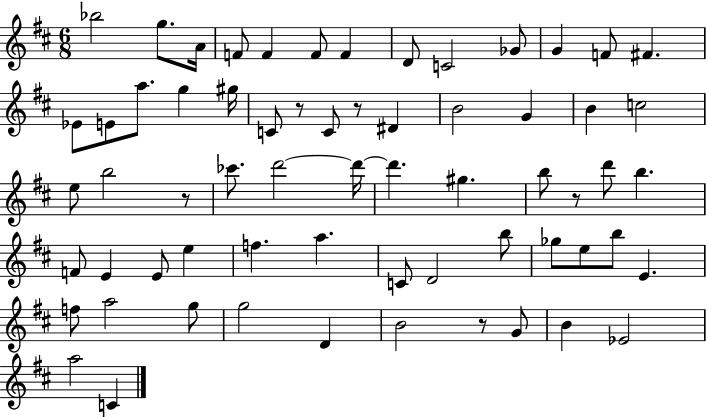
Bb5/h G5/e. A4/s F4/e F4/q F4/e F4/q D4/e C4/h Gb4/e G4/q F4/e F#4/q. Eb4/e E4/e A5/e. G5/q G#5/s C4/e R/e C4/e R/e D#4/q B4/h G4/q B4/q C5/h E5/e B5/h R/e Cb6/e. D6/h D6/s D6/q. G#5/q. B5/e R/e D6/e B5/q. F4/e E4/q E4/e E5/q F5/q. A5/q. C4/e D4/h B5/e Gb5/e E5/e B5/e E4/q. F5/e A5/h G5/e G5/h D4/q B4/h R/e G4/e B4/q Eb4/h A5/h C4/q